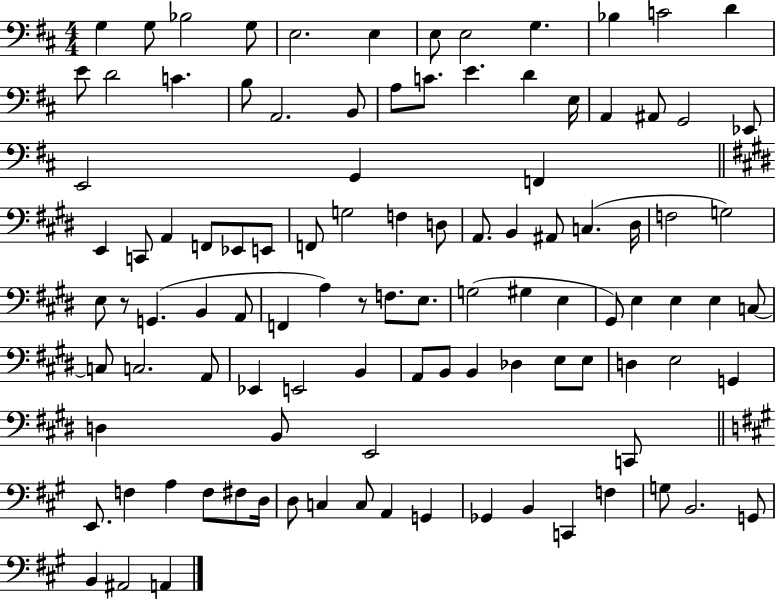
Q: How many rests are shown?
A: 2